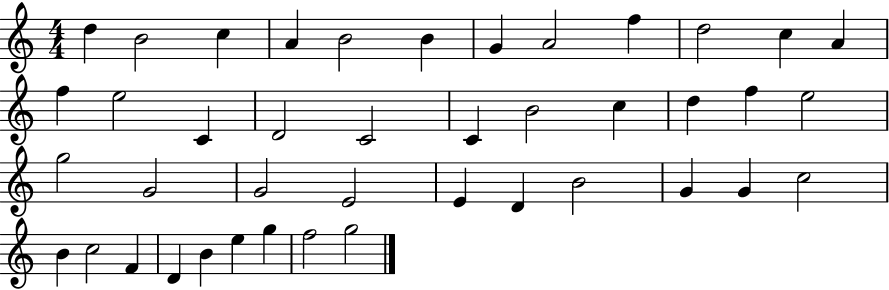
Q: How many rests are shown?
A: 0